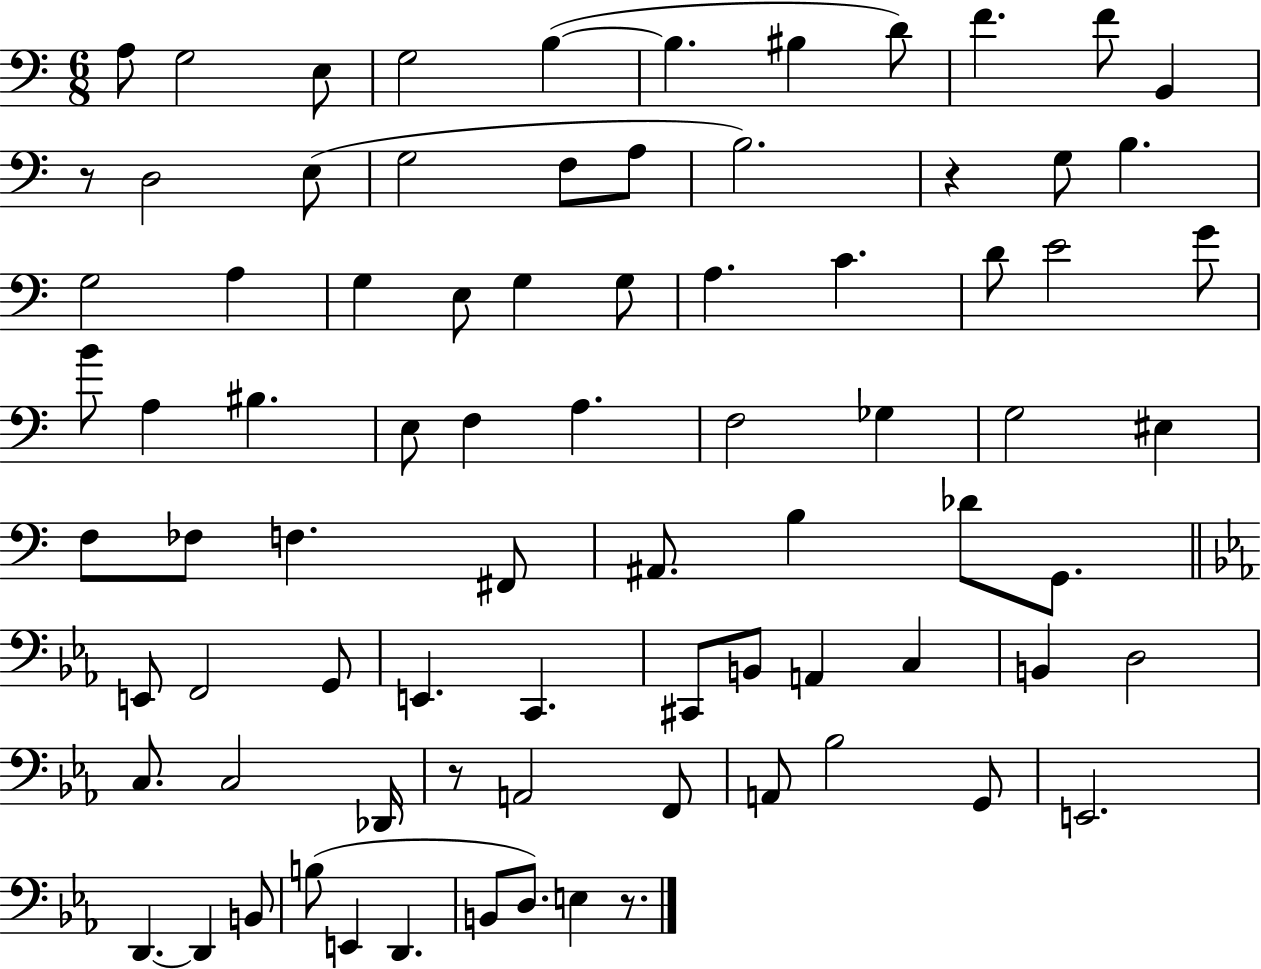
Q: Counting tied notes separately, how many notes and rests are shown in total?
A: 81